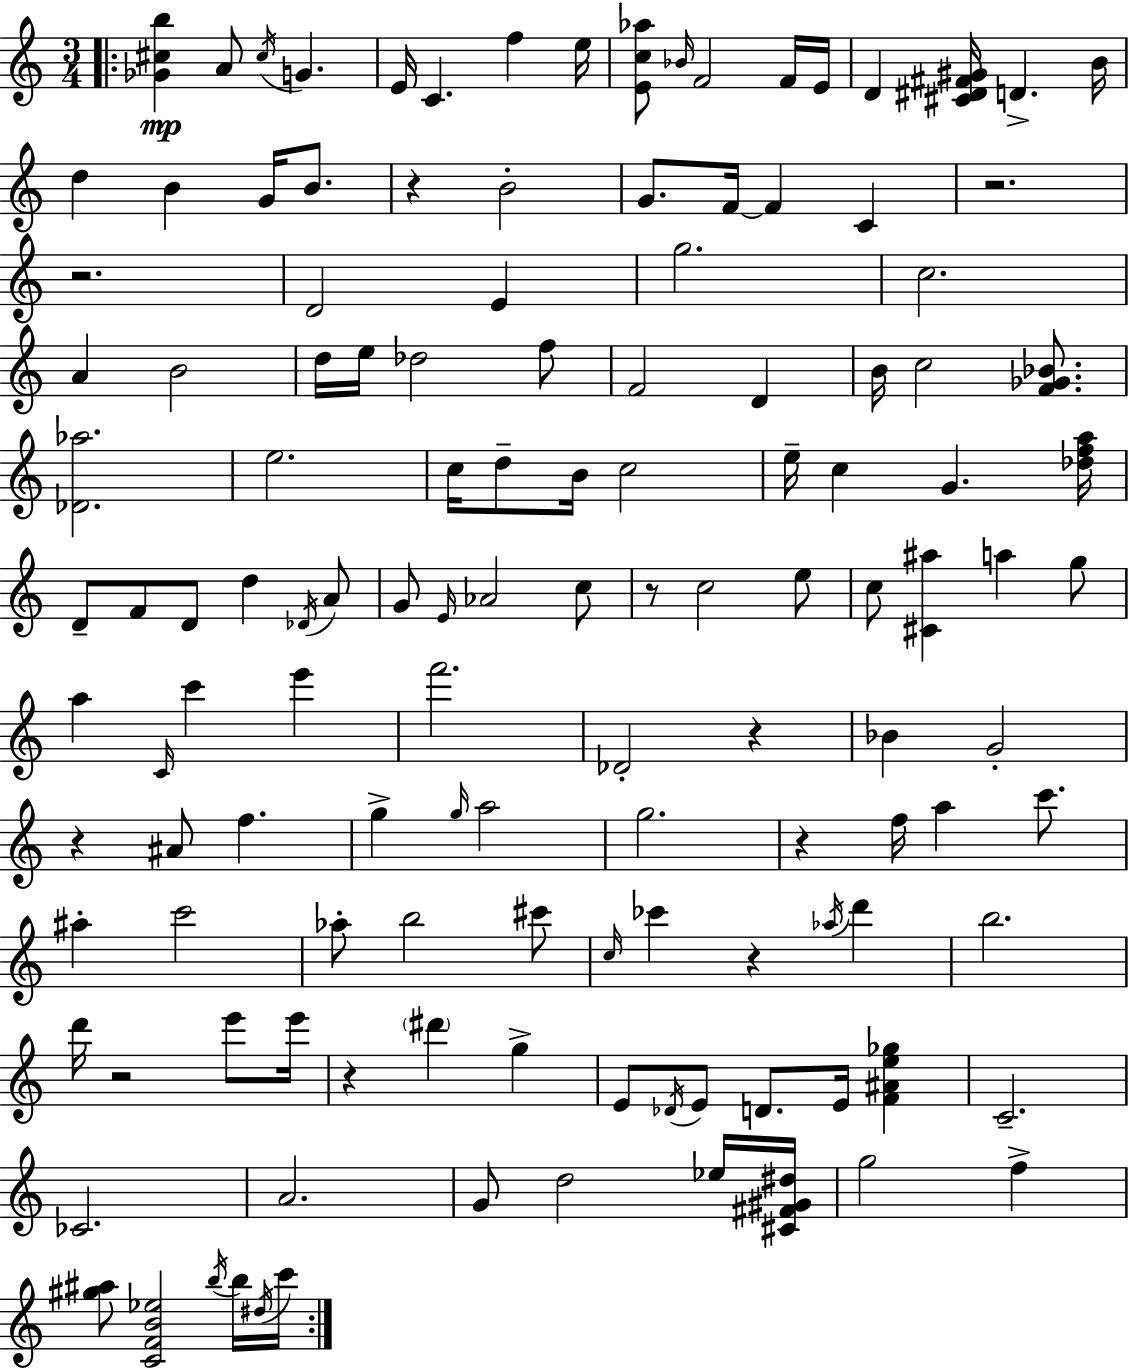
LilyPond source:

{
  \clef treble
  \numericTimeSignature
  \time 3/4
  \key c \major
  \repeat volta 2 { \bar ".|:" <ges' cis'' b''>4\mp a'8 \acciaccatura { cis''16 } g'4. | e'16 c'4. f''4 e''16 | <e' c'' aes''>8 \grace { bes'16 } f'2 f'16 e'16 | d'4 <cis' dis' fis' gis'>16 d'4.-> b'16 | \break d''4 b'4 g'16 b'8. | r4 b'2-. | g'8. f'16~ f'4 c'4 | r2. | \break r2. | d'2 e'4 | g''2. | c''2. | \break a'4 b'2 | d''16 e''16 des''2 f''8 | f'2 d'4 | b'16 c''2 <f' ges' bes'>8. | \break <des' aes''>2. | e''2. | c''16 d''8-- b'16 c''2 | e''16-- c''4 g'4. <des'' f'' a''>16 | \break d'8-- f'8 d'8 d''4 \acciaccatura { des'16 } a'8 | g'8 \grace { e'16 } aes'2 c''8 | r8 c''2 e''8 | c''8 <cis' ais''>4 a''4 g''8 | \break a''4 \grace { c'16 } c'''4 e'''4 | f'''2. | des'2-. r4 | bes'4 g'2-. | \break r4 ais'8 f''4. | g''4-> \grace { g''16 } a''2 | g''2. | r4 f''16 a''4 c'''8. | \break ais''4-. c'''2 | aes''8-. b''2 cis'''8 | \grace { c''16 } ces'''4 r4 \acciaccatura { aes''16 } d'''4 | b''2. | \break d'''16 r2 e'''8 e'''16 | r4 \parenthesize dis'''4 g''4-> | e'8 \acciaccatura { des'16 } e'8 d'8. e'16 <f' ais' e'' ges''>4 | c'2.-- | \break ces'2. | a'2. | g'8 d''2 ees''16 <cis' fis' gis' dis''>16 | g''2 f''4-> | \break <gis'' ais''>8 <c' f' b' ees''>2 \acciaccatura { b''16 } b''16 \acciaccatura { dis''16 } c'''16 | }
}